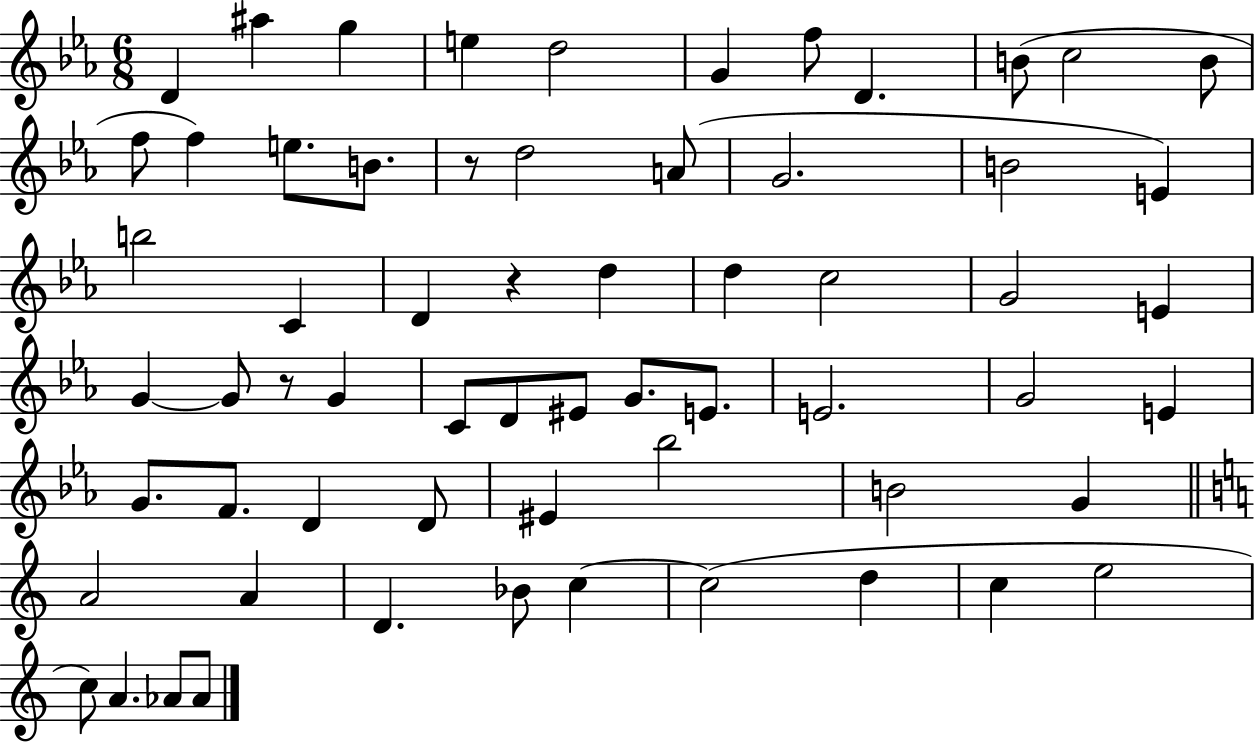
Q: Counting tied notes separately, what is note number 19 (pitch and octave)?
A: B4